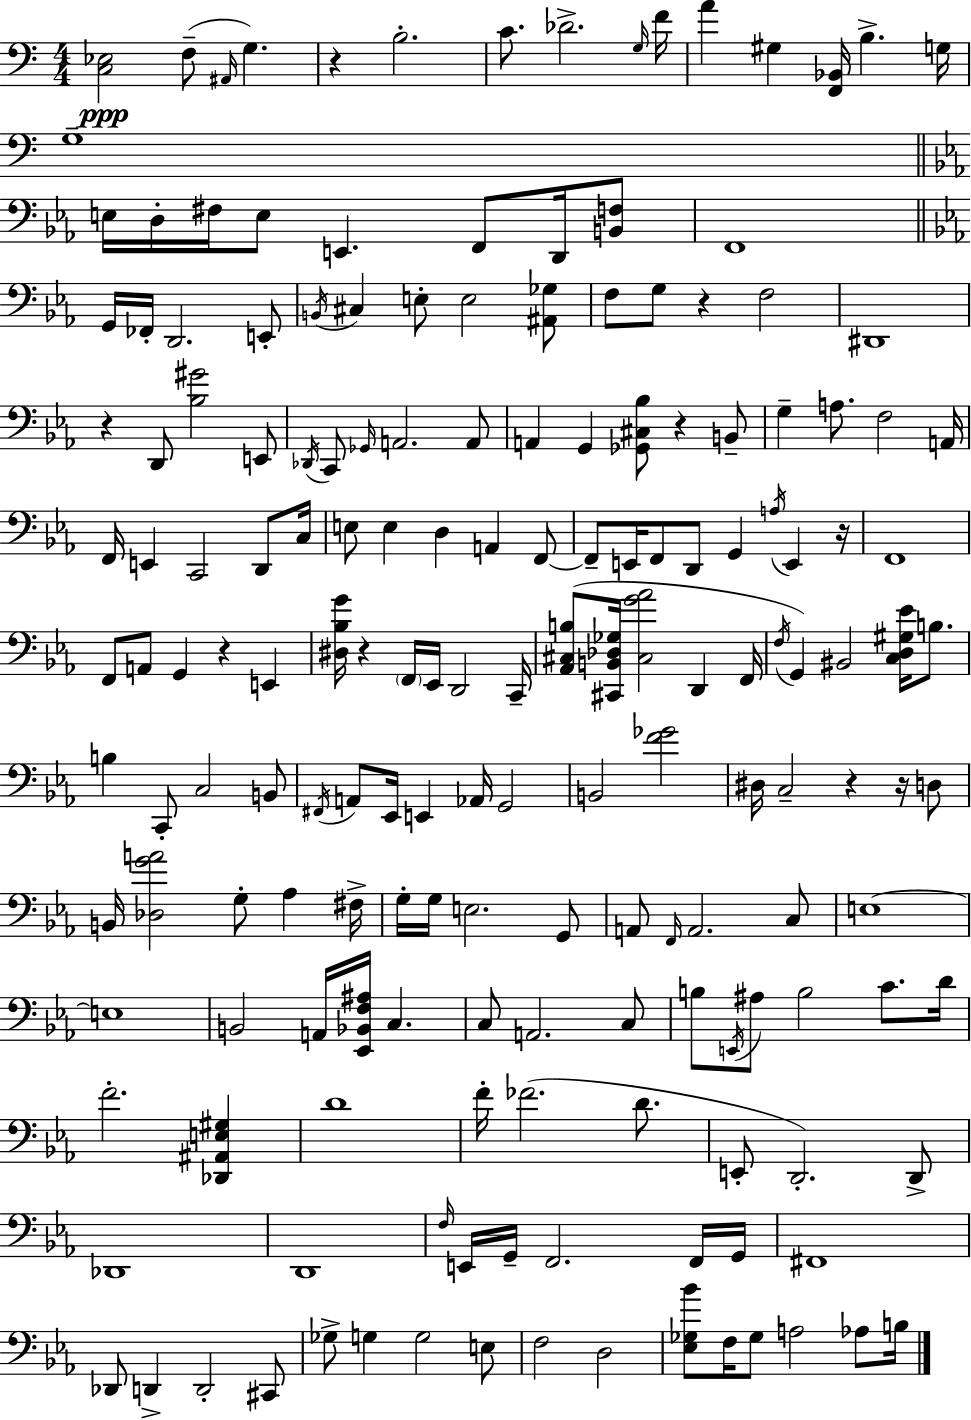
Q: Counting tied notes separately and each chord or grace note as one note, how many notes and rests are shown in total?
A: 176